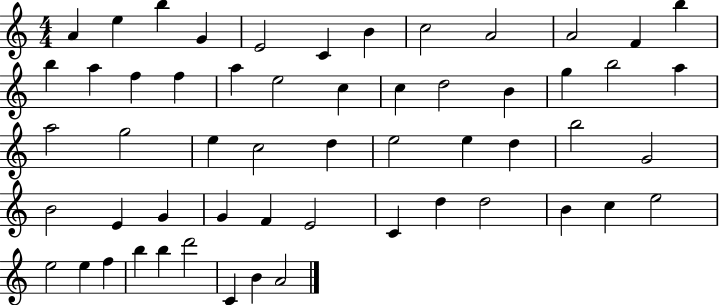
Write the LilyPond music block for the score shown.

{
  \clef treble
  \numericTimeSignature
  \time 4/4
  \key c \major
  a'4 e''4 b''4 g'4 | e'2 c'4 b'4 | c''2 a'2 | a'2 f'4 b''4 | \break b''4 a''4 f''4 f''4 | a''4 e''2 c''4 | c''4 d''2 b'4 | g''4 b''2 a''4 | \break a''2 g''2 | e''4 c''2 d''4 | e''2 e''4 d''4 | b''2 g'2 | \break b'2 e'4 g'4 | g'4 f'4 e'2 | c'4 d''4 d''2 | b'4 c''4 e''2 | \break e''2 e''4 f''4 | b''4 b''4 d'''2 | c'4 b'4 a'2 | \bar "|."
}